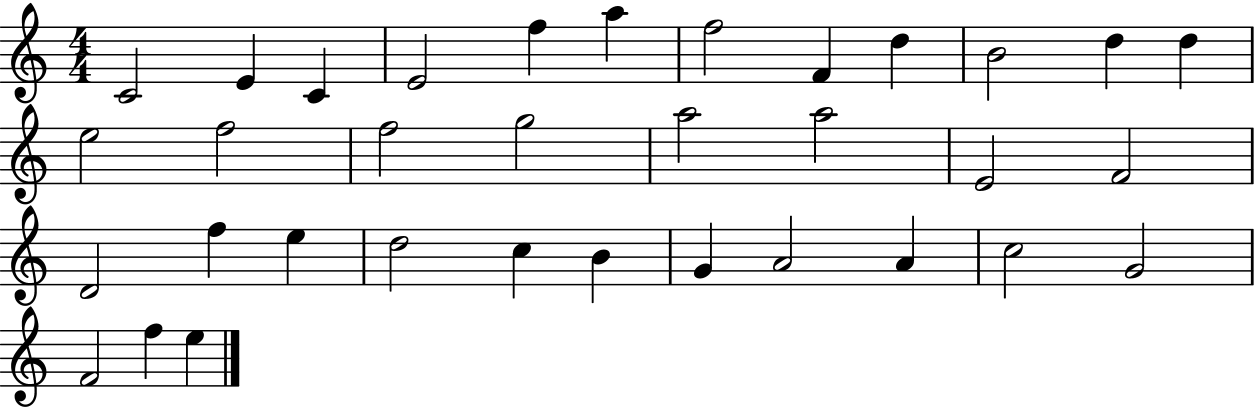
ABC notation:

X:1
T:
M:4/4
L:1/8
K:C
C4 E2 C2 | E4 f2 a2 | f4 F2 d2 | B4 d2 d2 |
e4 f4 | f4 g4 | a4 a4 | E4 F4 |
D4 f2 e2 | d4 c2 B2 | G2 A4 A2 | c4 G4 |
F4 f2 e2 |]